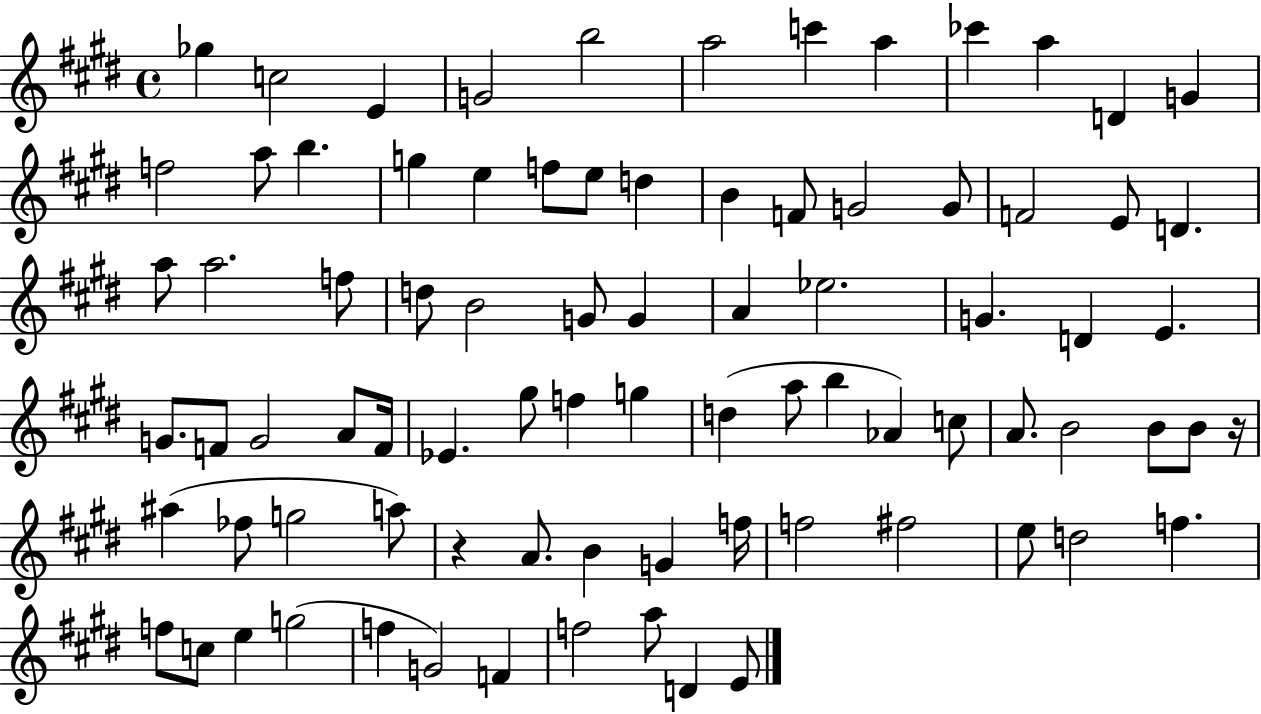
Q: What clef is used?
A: treble